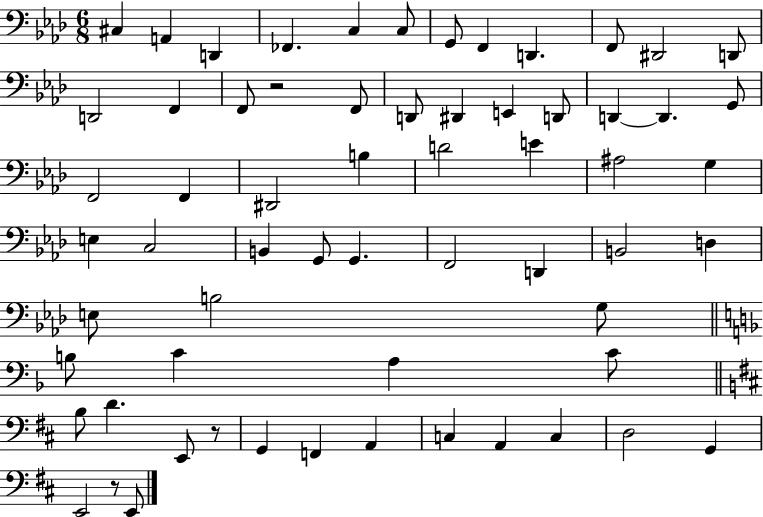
{
  \clef bass
  \numericTimeSignature
  \time 6/8
  \key aes \major
  cis4 a,4 d,4 | fes,4. c4 c8 | g,8 f,4 d,4. | f,8 dis,2 d,8 | \break d,2 f,4 | f,8 r2 f,8 | d,8 dis,4 e,4 d,8 | d,4~ d,4. g,8 | \break f,2 f,4 | dis,2 b4 | d'2 e'4 | ais2 g4 | \break e4 c2 | b,4 g,8 g,4. | f,2 d,4 | b,2 d4 | \break e8 b2 g8 | \bar "||" \break \key d \minor b8 c'4 a4 c'8 | \bar "||" \break \key d \major b8 d'4. e,8 r8 | g,4 f,4 a,4 | c4 a,4 c4 | d2 g,4 | \break e,2 r8 e,8 | \bar "|."
}